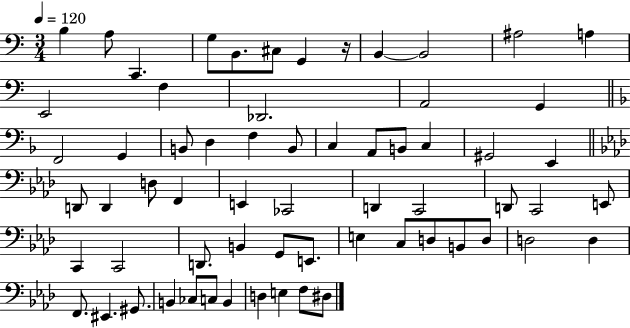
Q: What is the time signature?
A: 3/4